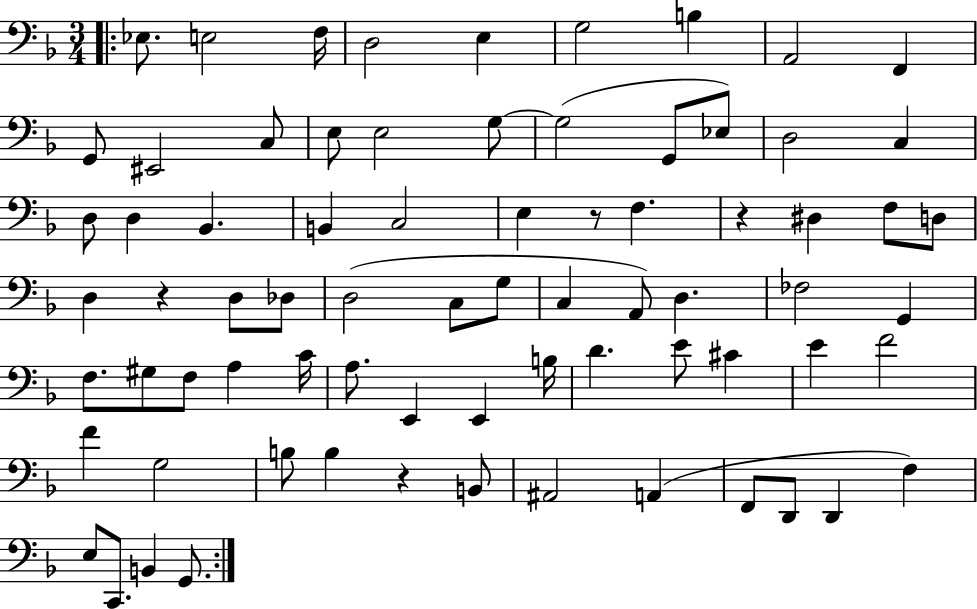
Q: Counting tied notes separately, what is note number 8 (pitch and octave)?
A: A2